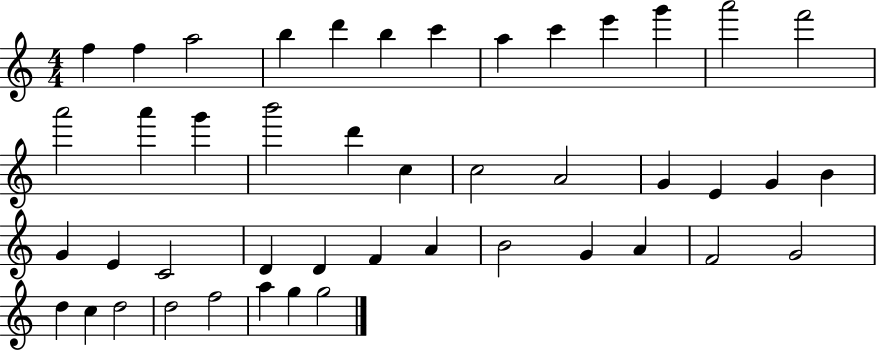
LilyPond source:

{
  \clef treble
  \numericTimeSignature
  \time 4/4
  \key c \major
  f''4 f''4 a''2 | b''4 d'''4 b''4 c'''4 | a''4 c'''4 e'''4 g'''4 | a'''2 f'''2 | \break a'''2 a'''4 g'''4 | b'''2 d'''4 c''4 | c''2 a'2 | g'4 e'4 g'4 b'4 | \break g'4 e'4 c'2 | d'4 d'4 f'4 a'4 | b'2 g'4 a'4 | f'2 g'2 | \break d''4 c''4 d''2 | d''2 f''2 | a''4 g''4 g''2 | \bar "|."
}